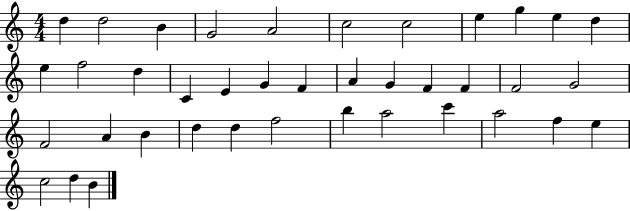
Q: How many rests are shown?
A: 0